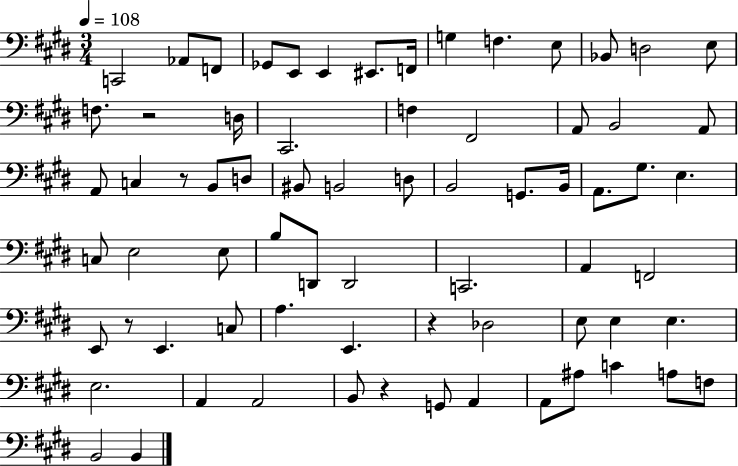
{
  \clef bass
  \numericTimeSignature
  \time 3/4
  \key e \major
  \tempo 4 = 108
  c,2 aes,8 f,8 | ges,8 e,8 e,4 eis,8. f,16 | g4 f4. e8 | bes,8 d2 e8 | \break f8. r2 d16 | cis,2. | f4 fis,2 | a,8 b,2 a,8 | \break a,8 c4 r8 b,8 d8 | bis,8 b,2 d8 | b,2 g,8. b,16 | a,8. gis8. e4. | \break c8 e2 e8 | b8 d,8 d,2 | c,2. | a,4 f,2 | \break e,8 r8 e,4. c8 | a4. e,4. | r4 des2 | e8 e4 e4. | \break e2. | a,4 a,2 | b,8 r4 g,8 a,4 | a,8 ais8 c'4 a8 f8 | \break b,2 b,4 | \bar "|."
}